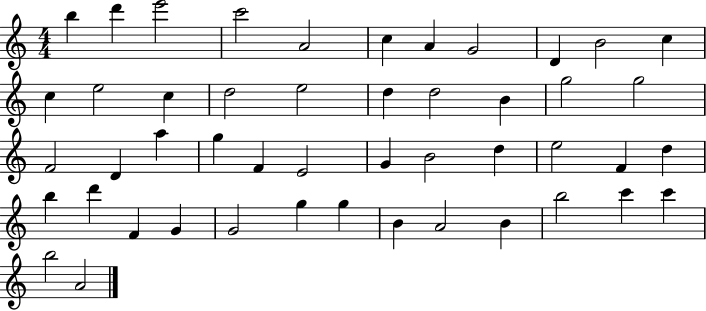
B5/q D6/q E6/h C6/h A4/h C5/q A4/q G4/h D4/q B4/h C5/q C5/q E5/h C5/q D5/h E5/h D5/q D5/h B4/q G5/h G5/h F4/h D4/q A5/q G5/q F4/q E4/h G4/q B4/h D5/q E5/h F4/q D5/q B5/q D6/q F4/q G4/q G4/h G5/q G5/q B4/q A4/h B4/q B5/h C6/q C6/q B5/h A4/h